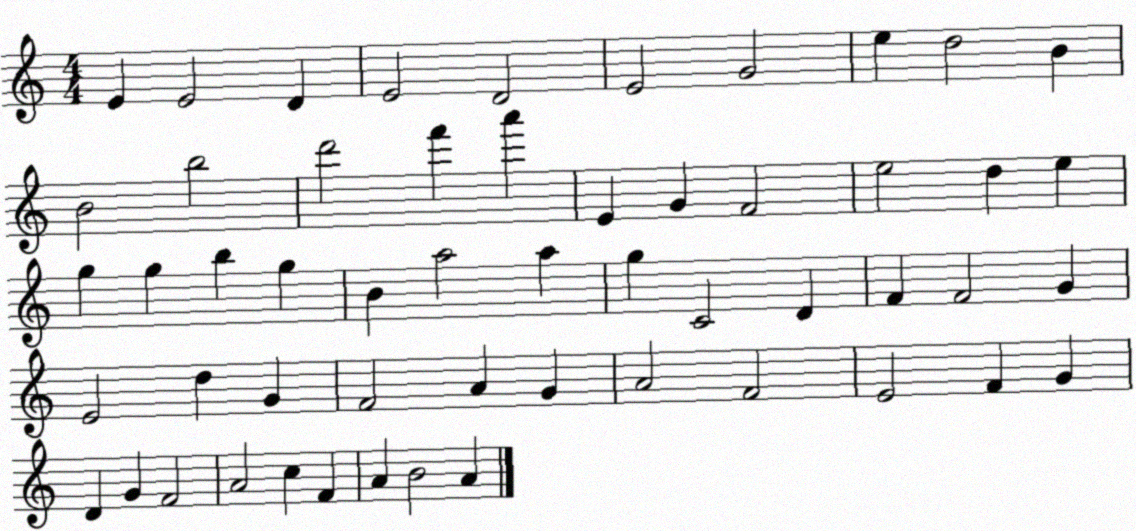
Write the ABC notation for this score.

X:1
T:
M:4/4
L:1/8
K:C
E2 E4 D2 | E4 D4 | E4 G4 | e2 d4 B2 |
B4 b4 | d'4 f'2 a'2 | E2 G2 F4 | e4 d2 e2 |
g2 g2 b2 g2 | B2 a4 a2 | g2 C4 D2 | F2 F4 G2 |
E4 d2 G2 | F4 A2 G2 | A4 F4 | E4 F2 G2 |
D2 G2 F4 | A4 c2 F2 | A2 B4 A2 |]